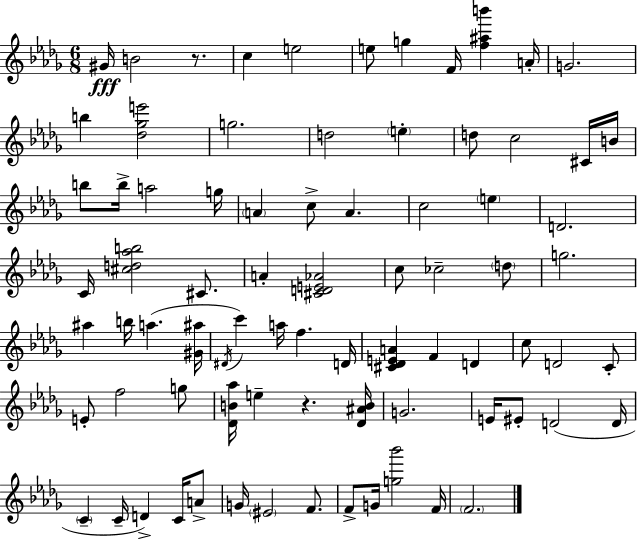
G#4/s B4/h R/e. C5/q E5/h E5/e G5/q F4/s [F5,A#5,B6]/q A4/s G4/h. B5/q [Db5,Gb5,E6]/h G5/h. D5/h E5/q D5/e C5/h C#4/s B4/s B5/e B5/s A5/h G5/s A4/q C5/e A4/q. C5/h E5/q D4/h. C4/s [C#5,D5,Ab5,B5]/h C#4/e. A4/q [C#4,D4,E4,Ab4]/h C5/e Cb5/h D5/e G5/h. A#5/q B5/s A5/q. [G#4,A#5]/s {D#4/s} C6/q A5/s F5/q. D4/s [C#4,Db4,E4,A4]/q F4/q D4/q C5/e D4/h C4/e E4/e F5/h G5/e [Db4,B4,Ab5]/s E5/q R/q. [Db4,A#4,B4]/s G4/h. E4/s E#4/e D4/h D4/s C4/q C4/s D4/q C4/s A4/e G4/s E#4/h F4/e. F4/e G4/s [G5,Bb6]/h F4/s F4/h.